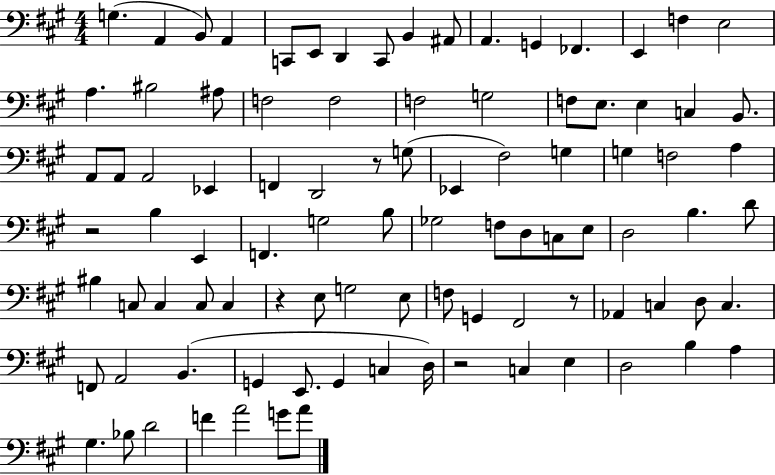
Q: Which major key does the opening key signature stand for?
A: A major